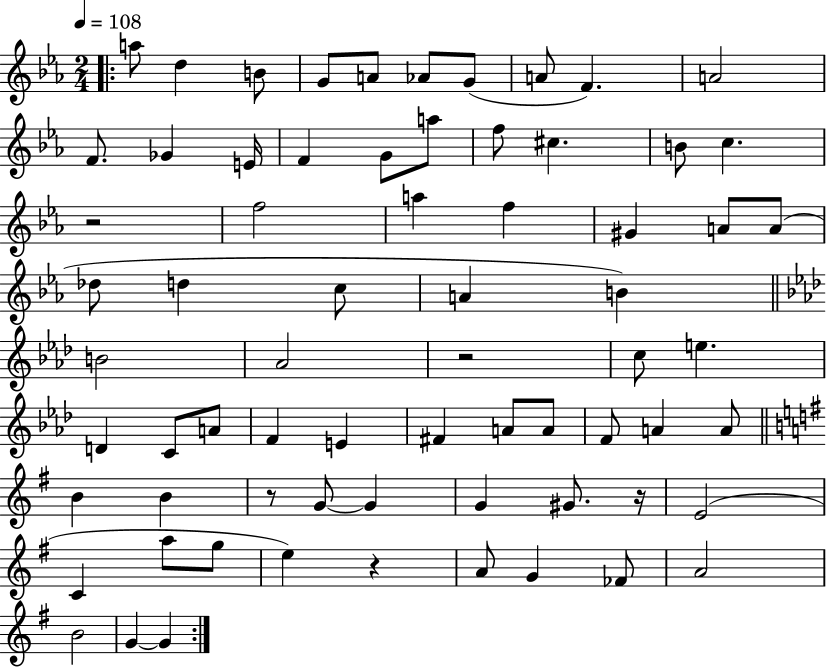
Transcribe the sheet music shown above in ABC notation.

X:1
T:
M:2/4
L:1/8
Q:1/4=108
K:Eb
|: =a d2 =B | G =A _A (G | =A F3) | =A4 |
F3/2 _G2 =E/2 | F2 G =a | f ^c3 | =B c3 |
z4 | f4 | =a2 f2 | ^G2 =A (=A |
_d =d2 c | =A2 =B2) ||
K:Fm
=B4 | A4 | z4 | c =e3 |
=D2 C =A | F2 =E2 | ^F2 =A =A | F =A2 =A ||
K:Em
B2 B2 | z G- G2 | G2 ^G3/2 z/2 | (E4 |
C2 a g | e2) z2 | A G2 _F | A4 |
B4 | G2- G2 :|